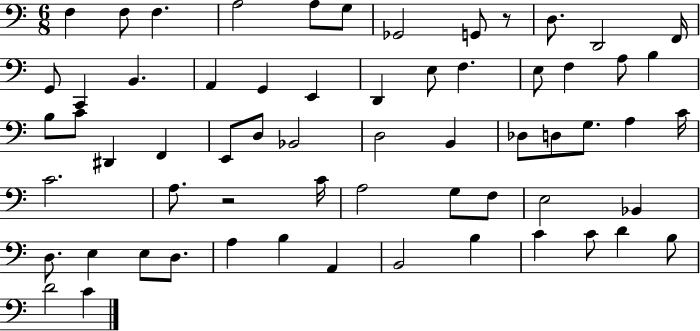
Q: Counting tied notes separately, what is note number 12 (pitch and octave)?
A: G2